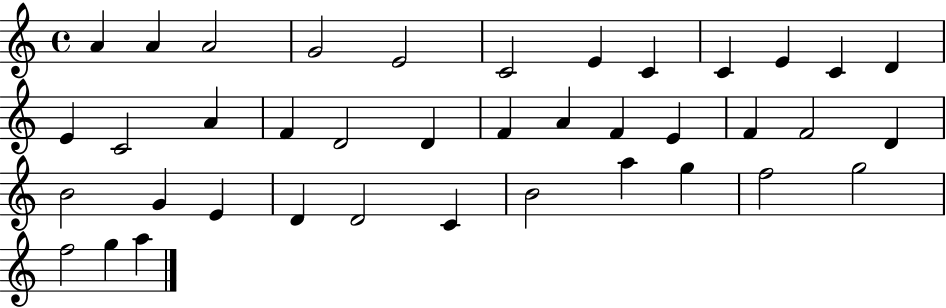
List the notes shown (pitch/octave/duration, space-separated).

A4/q A4/q A4/h G4/h E4/h C4/h E4/q C4/q C4/q E4/q C4/q D4/q E4/q C4/h A4/q F4/q D4/h D4/q F4/q A4/q F4/q E4/q F4/q F4/h D4/q B4/h G4/q E4/q D4/q D4/h C4/q B4/h A5/q G5/q F5/h G5/h F5/h G5/q A5/q